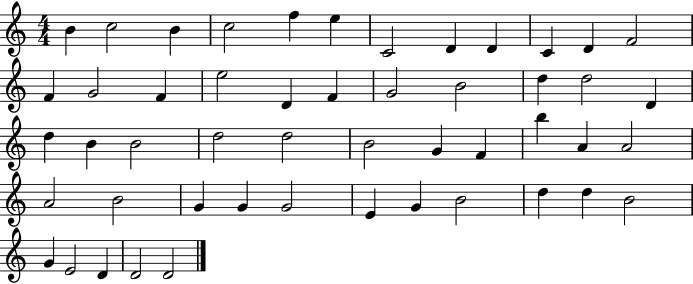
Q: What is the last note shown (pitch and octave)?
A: D4